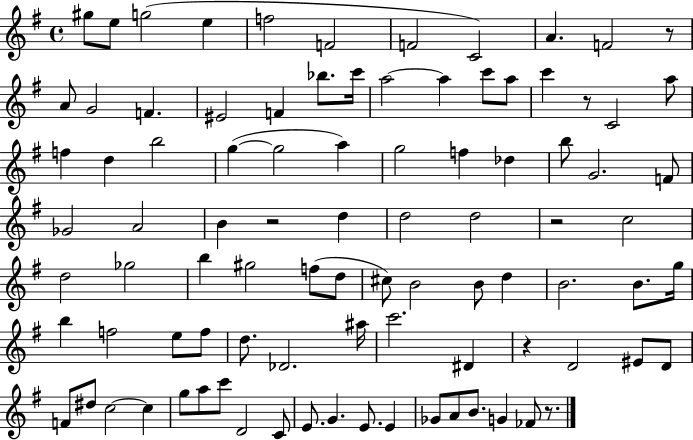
X:1
T:
M:C
L:1/8
K:G
^g e (=g4 e2 | =f4 =F4 | =F4 C4) | A3 =F4 z |
A G4 =F3 | ^E4 =F2 _b3/2 c'/2 | a4- a2 c' a | c'2 z C4 a |
=f2 d2 b4 | (g2- g4 a2) | g4 =f2 _d2 | b G6 =F |
_G4 A4 | B2 z4 d2 | d4 d4 | z4 c4 |
d4 _g4 | b2 ^g4 (=f d | ^c) B4 B d2 | B6 B3/2 g/2 |
b2 =f4 e =f | d3/2 _D6 ^a/2 | c'6 ^D2 | z2 D4 ^E D |
=F ^d c4- c2 | g a c' D4 C | E3/2 G3 E3/2 E2 | _G A B3/2 =G2 _F z3/2 |]